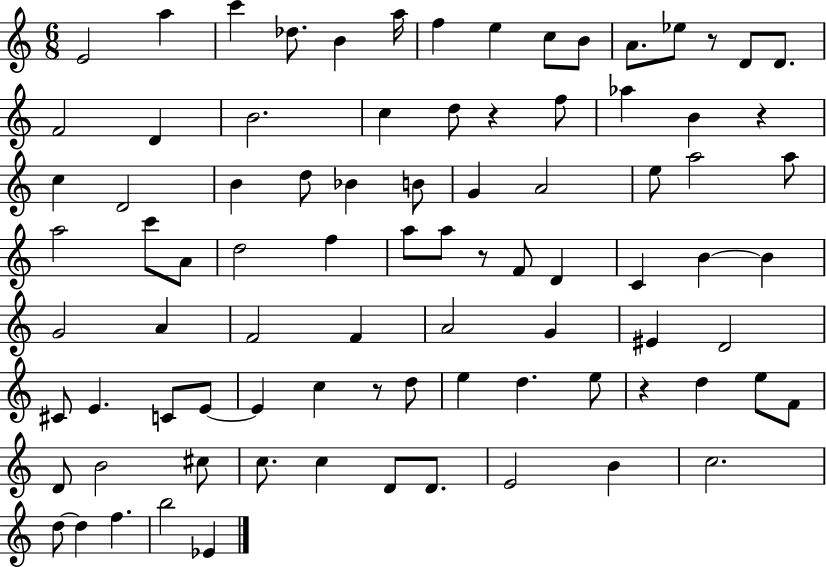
X:1
T:
M:6/8
L:1/8
K:C
E4 a2 | c'2 _d3/2 B2 a/2 | f2 e2 c B | A3/2 _e z D D3/2 |
F4 D2 | B6 | c2 d z2 f | _a2 B2 z2 |
c2 D4 | B2 d _B2 =B | G2 A4 | e a4 a |
a4 c' A | d4 f2 | a a z F D2 | C2 B2- B2 |
G4 A2 | F4 F2 | A4 G2 | ^E2 D4 |
^C E3 =C E- | E2 c2 z d | e2 d3 e | z2 d2 e F |
D B4 ^c | c3/2 c2 D D3/2 | E4 B2 | c6 |
d- d2 f3 | b4 _E2 |]